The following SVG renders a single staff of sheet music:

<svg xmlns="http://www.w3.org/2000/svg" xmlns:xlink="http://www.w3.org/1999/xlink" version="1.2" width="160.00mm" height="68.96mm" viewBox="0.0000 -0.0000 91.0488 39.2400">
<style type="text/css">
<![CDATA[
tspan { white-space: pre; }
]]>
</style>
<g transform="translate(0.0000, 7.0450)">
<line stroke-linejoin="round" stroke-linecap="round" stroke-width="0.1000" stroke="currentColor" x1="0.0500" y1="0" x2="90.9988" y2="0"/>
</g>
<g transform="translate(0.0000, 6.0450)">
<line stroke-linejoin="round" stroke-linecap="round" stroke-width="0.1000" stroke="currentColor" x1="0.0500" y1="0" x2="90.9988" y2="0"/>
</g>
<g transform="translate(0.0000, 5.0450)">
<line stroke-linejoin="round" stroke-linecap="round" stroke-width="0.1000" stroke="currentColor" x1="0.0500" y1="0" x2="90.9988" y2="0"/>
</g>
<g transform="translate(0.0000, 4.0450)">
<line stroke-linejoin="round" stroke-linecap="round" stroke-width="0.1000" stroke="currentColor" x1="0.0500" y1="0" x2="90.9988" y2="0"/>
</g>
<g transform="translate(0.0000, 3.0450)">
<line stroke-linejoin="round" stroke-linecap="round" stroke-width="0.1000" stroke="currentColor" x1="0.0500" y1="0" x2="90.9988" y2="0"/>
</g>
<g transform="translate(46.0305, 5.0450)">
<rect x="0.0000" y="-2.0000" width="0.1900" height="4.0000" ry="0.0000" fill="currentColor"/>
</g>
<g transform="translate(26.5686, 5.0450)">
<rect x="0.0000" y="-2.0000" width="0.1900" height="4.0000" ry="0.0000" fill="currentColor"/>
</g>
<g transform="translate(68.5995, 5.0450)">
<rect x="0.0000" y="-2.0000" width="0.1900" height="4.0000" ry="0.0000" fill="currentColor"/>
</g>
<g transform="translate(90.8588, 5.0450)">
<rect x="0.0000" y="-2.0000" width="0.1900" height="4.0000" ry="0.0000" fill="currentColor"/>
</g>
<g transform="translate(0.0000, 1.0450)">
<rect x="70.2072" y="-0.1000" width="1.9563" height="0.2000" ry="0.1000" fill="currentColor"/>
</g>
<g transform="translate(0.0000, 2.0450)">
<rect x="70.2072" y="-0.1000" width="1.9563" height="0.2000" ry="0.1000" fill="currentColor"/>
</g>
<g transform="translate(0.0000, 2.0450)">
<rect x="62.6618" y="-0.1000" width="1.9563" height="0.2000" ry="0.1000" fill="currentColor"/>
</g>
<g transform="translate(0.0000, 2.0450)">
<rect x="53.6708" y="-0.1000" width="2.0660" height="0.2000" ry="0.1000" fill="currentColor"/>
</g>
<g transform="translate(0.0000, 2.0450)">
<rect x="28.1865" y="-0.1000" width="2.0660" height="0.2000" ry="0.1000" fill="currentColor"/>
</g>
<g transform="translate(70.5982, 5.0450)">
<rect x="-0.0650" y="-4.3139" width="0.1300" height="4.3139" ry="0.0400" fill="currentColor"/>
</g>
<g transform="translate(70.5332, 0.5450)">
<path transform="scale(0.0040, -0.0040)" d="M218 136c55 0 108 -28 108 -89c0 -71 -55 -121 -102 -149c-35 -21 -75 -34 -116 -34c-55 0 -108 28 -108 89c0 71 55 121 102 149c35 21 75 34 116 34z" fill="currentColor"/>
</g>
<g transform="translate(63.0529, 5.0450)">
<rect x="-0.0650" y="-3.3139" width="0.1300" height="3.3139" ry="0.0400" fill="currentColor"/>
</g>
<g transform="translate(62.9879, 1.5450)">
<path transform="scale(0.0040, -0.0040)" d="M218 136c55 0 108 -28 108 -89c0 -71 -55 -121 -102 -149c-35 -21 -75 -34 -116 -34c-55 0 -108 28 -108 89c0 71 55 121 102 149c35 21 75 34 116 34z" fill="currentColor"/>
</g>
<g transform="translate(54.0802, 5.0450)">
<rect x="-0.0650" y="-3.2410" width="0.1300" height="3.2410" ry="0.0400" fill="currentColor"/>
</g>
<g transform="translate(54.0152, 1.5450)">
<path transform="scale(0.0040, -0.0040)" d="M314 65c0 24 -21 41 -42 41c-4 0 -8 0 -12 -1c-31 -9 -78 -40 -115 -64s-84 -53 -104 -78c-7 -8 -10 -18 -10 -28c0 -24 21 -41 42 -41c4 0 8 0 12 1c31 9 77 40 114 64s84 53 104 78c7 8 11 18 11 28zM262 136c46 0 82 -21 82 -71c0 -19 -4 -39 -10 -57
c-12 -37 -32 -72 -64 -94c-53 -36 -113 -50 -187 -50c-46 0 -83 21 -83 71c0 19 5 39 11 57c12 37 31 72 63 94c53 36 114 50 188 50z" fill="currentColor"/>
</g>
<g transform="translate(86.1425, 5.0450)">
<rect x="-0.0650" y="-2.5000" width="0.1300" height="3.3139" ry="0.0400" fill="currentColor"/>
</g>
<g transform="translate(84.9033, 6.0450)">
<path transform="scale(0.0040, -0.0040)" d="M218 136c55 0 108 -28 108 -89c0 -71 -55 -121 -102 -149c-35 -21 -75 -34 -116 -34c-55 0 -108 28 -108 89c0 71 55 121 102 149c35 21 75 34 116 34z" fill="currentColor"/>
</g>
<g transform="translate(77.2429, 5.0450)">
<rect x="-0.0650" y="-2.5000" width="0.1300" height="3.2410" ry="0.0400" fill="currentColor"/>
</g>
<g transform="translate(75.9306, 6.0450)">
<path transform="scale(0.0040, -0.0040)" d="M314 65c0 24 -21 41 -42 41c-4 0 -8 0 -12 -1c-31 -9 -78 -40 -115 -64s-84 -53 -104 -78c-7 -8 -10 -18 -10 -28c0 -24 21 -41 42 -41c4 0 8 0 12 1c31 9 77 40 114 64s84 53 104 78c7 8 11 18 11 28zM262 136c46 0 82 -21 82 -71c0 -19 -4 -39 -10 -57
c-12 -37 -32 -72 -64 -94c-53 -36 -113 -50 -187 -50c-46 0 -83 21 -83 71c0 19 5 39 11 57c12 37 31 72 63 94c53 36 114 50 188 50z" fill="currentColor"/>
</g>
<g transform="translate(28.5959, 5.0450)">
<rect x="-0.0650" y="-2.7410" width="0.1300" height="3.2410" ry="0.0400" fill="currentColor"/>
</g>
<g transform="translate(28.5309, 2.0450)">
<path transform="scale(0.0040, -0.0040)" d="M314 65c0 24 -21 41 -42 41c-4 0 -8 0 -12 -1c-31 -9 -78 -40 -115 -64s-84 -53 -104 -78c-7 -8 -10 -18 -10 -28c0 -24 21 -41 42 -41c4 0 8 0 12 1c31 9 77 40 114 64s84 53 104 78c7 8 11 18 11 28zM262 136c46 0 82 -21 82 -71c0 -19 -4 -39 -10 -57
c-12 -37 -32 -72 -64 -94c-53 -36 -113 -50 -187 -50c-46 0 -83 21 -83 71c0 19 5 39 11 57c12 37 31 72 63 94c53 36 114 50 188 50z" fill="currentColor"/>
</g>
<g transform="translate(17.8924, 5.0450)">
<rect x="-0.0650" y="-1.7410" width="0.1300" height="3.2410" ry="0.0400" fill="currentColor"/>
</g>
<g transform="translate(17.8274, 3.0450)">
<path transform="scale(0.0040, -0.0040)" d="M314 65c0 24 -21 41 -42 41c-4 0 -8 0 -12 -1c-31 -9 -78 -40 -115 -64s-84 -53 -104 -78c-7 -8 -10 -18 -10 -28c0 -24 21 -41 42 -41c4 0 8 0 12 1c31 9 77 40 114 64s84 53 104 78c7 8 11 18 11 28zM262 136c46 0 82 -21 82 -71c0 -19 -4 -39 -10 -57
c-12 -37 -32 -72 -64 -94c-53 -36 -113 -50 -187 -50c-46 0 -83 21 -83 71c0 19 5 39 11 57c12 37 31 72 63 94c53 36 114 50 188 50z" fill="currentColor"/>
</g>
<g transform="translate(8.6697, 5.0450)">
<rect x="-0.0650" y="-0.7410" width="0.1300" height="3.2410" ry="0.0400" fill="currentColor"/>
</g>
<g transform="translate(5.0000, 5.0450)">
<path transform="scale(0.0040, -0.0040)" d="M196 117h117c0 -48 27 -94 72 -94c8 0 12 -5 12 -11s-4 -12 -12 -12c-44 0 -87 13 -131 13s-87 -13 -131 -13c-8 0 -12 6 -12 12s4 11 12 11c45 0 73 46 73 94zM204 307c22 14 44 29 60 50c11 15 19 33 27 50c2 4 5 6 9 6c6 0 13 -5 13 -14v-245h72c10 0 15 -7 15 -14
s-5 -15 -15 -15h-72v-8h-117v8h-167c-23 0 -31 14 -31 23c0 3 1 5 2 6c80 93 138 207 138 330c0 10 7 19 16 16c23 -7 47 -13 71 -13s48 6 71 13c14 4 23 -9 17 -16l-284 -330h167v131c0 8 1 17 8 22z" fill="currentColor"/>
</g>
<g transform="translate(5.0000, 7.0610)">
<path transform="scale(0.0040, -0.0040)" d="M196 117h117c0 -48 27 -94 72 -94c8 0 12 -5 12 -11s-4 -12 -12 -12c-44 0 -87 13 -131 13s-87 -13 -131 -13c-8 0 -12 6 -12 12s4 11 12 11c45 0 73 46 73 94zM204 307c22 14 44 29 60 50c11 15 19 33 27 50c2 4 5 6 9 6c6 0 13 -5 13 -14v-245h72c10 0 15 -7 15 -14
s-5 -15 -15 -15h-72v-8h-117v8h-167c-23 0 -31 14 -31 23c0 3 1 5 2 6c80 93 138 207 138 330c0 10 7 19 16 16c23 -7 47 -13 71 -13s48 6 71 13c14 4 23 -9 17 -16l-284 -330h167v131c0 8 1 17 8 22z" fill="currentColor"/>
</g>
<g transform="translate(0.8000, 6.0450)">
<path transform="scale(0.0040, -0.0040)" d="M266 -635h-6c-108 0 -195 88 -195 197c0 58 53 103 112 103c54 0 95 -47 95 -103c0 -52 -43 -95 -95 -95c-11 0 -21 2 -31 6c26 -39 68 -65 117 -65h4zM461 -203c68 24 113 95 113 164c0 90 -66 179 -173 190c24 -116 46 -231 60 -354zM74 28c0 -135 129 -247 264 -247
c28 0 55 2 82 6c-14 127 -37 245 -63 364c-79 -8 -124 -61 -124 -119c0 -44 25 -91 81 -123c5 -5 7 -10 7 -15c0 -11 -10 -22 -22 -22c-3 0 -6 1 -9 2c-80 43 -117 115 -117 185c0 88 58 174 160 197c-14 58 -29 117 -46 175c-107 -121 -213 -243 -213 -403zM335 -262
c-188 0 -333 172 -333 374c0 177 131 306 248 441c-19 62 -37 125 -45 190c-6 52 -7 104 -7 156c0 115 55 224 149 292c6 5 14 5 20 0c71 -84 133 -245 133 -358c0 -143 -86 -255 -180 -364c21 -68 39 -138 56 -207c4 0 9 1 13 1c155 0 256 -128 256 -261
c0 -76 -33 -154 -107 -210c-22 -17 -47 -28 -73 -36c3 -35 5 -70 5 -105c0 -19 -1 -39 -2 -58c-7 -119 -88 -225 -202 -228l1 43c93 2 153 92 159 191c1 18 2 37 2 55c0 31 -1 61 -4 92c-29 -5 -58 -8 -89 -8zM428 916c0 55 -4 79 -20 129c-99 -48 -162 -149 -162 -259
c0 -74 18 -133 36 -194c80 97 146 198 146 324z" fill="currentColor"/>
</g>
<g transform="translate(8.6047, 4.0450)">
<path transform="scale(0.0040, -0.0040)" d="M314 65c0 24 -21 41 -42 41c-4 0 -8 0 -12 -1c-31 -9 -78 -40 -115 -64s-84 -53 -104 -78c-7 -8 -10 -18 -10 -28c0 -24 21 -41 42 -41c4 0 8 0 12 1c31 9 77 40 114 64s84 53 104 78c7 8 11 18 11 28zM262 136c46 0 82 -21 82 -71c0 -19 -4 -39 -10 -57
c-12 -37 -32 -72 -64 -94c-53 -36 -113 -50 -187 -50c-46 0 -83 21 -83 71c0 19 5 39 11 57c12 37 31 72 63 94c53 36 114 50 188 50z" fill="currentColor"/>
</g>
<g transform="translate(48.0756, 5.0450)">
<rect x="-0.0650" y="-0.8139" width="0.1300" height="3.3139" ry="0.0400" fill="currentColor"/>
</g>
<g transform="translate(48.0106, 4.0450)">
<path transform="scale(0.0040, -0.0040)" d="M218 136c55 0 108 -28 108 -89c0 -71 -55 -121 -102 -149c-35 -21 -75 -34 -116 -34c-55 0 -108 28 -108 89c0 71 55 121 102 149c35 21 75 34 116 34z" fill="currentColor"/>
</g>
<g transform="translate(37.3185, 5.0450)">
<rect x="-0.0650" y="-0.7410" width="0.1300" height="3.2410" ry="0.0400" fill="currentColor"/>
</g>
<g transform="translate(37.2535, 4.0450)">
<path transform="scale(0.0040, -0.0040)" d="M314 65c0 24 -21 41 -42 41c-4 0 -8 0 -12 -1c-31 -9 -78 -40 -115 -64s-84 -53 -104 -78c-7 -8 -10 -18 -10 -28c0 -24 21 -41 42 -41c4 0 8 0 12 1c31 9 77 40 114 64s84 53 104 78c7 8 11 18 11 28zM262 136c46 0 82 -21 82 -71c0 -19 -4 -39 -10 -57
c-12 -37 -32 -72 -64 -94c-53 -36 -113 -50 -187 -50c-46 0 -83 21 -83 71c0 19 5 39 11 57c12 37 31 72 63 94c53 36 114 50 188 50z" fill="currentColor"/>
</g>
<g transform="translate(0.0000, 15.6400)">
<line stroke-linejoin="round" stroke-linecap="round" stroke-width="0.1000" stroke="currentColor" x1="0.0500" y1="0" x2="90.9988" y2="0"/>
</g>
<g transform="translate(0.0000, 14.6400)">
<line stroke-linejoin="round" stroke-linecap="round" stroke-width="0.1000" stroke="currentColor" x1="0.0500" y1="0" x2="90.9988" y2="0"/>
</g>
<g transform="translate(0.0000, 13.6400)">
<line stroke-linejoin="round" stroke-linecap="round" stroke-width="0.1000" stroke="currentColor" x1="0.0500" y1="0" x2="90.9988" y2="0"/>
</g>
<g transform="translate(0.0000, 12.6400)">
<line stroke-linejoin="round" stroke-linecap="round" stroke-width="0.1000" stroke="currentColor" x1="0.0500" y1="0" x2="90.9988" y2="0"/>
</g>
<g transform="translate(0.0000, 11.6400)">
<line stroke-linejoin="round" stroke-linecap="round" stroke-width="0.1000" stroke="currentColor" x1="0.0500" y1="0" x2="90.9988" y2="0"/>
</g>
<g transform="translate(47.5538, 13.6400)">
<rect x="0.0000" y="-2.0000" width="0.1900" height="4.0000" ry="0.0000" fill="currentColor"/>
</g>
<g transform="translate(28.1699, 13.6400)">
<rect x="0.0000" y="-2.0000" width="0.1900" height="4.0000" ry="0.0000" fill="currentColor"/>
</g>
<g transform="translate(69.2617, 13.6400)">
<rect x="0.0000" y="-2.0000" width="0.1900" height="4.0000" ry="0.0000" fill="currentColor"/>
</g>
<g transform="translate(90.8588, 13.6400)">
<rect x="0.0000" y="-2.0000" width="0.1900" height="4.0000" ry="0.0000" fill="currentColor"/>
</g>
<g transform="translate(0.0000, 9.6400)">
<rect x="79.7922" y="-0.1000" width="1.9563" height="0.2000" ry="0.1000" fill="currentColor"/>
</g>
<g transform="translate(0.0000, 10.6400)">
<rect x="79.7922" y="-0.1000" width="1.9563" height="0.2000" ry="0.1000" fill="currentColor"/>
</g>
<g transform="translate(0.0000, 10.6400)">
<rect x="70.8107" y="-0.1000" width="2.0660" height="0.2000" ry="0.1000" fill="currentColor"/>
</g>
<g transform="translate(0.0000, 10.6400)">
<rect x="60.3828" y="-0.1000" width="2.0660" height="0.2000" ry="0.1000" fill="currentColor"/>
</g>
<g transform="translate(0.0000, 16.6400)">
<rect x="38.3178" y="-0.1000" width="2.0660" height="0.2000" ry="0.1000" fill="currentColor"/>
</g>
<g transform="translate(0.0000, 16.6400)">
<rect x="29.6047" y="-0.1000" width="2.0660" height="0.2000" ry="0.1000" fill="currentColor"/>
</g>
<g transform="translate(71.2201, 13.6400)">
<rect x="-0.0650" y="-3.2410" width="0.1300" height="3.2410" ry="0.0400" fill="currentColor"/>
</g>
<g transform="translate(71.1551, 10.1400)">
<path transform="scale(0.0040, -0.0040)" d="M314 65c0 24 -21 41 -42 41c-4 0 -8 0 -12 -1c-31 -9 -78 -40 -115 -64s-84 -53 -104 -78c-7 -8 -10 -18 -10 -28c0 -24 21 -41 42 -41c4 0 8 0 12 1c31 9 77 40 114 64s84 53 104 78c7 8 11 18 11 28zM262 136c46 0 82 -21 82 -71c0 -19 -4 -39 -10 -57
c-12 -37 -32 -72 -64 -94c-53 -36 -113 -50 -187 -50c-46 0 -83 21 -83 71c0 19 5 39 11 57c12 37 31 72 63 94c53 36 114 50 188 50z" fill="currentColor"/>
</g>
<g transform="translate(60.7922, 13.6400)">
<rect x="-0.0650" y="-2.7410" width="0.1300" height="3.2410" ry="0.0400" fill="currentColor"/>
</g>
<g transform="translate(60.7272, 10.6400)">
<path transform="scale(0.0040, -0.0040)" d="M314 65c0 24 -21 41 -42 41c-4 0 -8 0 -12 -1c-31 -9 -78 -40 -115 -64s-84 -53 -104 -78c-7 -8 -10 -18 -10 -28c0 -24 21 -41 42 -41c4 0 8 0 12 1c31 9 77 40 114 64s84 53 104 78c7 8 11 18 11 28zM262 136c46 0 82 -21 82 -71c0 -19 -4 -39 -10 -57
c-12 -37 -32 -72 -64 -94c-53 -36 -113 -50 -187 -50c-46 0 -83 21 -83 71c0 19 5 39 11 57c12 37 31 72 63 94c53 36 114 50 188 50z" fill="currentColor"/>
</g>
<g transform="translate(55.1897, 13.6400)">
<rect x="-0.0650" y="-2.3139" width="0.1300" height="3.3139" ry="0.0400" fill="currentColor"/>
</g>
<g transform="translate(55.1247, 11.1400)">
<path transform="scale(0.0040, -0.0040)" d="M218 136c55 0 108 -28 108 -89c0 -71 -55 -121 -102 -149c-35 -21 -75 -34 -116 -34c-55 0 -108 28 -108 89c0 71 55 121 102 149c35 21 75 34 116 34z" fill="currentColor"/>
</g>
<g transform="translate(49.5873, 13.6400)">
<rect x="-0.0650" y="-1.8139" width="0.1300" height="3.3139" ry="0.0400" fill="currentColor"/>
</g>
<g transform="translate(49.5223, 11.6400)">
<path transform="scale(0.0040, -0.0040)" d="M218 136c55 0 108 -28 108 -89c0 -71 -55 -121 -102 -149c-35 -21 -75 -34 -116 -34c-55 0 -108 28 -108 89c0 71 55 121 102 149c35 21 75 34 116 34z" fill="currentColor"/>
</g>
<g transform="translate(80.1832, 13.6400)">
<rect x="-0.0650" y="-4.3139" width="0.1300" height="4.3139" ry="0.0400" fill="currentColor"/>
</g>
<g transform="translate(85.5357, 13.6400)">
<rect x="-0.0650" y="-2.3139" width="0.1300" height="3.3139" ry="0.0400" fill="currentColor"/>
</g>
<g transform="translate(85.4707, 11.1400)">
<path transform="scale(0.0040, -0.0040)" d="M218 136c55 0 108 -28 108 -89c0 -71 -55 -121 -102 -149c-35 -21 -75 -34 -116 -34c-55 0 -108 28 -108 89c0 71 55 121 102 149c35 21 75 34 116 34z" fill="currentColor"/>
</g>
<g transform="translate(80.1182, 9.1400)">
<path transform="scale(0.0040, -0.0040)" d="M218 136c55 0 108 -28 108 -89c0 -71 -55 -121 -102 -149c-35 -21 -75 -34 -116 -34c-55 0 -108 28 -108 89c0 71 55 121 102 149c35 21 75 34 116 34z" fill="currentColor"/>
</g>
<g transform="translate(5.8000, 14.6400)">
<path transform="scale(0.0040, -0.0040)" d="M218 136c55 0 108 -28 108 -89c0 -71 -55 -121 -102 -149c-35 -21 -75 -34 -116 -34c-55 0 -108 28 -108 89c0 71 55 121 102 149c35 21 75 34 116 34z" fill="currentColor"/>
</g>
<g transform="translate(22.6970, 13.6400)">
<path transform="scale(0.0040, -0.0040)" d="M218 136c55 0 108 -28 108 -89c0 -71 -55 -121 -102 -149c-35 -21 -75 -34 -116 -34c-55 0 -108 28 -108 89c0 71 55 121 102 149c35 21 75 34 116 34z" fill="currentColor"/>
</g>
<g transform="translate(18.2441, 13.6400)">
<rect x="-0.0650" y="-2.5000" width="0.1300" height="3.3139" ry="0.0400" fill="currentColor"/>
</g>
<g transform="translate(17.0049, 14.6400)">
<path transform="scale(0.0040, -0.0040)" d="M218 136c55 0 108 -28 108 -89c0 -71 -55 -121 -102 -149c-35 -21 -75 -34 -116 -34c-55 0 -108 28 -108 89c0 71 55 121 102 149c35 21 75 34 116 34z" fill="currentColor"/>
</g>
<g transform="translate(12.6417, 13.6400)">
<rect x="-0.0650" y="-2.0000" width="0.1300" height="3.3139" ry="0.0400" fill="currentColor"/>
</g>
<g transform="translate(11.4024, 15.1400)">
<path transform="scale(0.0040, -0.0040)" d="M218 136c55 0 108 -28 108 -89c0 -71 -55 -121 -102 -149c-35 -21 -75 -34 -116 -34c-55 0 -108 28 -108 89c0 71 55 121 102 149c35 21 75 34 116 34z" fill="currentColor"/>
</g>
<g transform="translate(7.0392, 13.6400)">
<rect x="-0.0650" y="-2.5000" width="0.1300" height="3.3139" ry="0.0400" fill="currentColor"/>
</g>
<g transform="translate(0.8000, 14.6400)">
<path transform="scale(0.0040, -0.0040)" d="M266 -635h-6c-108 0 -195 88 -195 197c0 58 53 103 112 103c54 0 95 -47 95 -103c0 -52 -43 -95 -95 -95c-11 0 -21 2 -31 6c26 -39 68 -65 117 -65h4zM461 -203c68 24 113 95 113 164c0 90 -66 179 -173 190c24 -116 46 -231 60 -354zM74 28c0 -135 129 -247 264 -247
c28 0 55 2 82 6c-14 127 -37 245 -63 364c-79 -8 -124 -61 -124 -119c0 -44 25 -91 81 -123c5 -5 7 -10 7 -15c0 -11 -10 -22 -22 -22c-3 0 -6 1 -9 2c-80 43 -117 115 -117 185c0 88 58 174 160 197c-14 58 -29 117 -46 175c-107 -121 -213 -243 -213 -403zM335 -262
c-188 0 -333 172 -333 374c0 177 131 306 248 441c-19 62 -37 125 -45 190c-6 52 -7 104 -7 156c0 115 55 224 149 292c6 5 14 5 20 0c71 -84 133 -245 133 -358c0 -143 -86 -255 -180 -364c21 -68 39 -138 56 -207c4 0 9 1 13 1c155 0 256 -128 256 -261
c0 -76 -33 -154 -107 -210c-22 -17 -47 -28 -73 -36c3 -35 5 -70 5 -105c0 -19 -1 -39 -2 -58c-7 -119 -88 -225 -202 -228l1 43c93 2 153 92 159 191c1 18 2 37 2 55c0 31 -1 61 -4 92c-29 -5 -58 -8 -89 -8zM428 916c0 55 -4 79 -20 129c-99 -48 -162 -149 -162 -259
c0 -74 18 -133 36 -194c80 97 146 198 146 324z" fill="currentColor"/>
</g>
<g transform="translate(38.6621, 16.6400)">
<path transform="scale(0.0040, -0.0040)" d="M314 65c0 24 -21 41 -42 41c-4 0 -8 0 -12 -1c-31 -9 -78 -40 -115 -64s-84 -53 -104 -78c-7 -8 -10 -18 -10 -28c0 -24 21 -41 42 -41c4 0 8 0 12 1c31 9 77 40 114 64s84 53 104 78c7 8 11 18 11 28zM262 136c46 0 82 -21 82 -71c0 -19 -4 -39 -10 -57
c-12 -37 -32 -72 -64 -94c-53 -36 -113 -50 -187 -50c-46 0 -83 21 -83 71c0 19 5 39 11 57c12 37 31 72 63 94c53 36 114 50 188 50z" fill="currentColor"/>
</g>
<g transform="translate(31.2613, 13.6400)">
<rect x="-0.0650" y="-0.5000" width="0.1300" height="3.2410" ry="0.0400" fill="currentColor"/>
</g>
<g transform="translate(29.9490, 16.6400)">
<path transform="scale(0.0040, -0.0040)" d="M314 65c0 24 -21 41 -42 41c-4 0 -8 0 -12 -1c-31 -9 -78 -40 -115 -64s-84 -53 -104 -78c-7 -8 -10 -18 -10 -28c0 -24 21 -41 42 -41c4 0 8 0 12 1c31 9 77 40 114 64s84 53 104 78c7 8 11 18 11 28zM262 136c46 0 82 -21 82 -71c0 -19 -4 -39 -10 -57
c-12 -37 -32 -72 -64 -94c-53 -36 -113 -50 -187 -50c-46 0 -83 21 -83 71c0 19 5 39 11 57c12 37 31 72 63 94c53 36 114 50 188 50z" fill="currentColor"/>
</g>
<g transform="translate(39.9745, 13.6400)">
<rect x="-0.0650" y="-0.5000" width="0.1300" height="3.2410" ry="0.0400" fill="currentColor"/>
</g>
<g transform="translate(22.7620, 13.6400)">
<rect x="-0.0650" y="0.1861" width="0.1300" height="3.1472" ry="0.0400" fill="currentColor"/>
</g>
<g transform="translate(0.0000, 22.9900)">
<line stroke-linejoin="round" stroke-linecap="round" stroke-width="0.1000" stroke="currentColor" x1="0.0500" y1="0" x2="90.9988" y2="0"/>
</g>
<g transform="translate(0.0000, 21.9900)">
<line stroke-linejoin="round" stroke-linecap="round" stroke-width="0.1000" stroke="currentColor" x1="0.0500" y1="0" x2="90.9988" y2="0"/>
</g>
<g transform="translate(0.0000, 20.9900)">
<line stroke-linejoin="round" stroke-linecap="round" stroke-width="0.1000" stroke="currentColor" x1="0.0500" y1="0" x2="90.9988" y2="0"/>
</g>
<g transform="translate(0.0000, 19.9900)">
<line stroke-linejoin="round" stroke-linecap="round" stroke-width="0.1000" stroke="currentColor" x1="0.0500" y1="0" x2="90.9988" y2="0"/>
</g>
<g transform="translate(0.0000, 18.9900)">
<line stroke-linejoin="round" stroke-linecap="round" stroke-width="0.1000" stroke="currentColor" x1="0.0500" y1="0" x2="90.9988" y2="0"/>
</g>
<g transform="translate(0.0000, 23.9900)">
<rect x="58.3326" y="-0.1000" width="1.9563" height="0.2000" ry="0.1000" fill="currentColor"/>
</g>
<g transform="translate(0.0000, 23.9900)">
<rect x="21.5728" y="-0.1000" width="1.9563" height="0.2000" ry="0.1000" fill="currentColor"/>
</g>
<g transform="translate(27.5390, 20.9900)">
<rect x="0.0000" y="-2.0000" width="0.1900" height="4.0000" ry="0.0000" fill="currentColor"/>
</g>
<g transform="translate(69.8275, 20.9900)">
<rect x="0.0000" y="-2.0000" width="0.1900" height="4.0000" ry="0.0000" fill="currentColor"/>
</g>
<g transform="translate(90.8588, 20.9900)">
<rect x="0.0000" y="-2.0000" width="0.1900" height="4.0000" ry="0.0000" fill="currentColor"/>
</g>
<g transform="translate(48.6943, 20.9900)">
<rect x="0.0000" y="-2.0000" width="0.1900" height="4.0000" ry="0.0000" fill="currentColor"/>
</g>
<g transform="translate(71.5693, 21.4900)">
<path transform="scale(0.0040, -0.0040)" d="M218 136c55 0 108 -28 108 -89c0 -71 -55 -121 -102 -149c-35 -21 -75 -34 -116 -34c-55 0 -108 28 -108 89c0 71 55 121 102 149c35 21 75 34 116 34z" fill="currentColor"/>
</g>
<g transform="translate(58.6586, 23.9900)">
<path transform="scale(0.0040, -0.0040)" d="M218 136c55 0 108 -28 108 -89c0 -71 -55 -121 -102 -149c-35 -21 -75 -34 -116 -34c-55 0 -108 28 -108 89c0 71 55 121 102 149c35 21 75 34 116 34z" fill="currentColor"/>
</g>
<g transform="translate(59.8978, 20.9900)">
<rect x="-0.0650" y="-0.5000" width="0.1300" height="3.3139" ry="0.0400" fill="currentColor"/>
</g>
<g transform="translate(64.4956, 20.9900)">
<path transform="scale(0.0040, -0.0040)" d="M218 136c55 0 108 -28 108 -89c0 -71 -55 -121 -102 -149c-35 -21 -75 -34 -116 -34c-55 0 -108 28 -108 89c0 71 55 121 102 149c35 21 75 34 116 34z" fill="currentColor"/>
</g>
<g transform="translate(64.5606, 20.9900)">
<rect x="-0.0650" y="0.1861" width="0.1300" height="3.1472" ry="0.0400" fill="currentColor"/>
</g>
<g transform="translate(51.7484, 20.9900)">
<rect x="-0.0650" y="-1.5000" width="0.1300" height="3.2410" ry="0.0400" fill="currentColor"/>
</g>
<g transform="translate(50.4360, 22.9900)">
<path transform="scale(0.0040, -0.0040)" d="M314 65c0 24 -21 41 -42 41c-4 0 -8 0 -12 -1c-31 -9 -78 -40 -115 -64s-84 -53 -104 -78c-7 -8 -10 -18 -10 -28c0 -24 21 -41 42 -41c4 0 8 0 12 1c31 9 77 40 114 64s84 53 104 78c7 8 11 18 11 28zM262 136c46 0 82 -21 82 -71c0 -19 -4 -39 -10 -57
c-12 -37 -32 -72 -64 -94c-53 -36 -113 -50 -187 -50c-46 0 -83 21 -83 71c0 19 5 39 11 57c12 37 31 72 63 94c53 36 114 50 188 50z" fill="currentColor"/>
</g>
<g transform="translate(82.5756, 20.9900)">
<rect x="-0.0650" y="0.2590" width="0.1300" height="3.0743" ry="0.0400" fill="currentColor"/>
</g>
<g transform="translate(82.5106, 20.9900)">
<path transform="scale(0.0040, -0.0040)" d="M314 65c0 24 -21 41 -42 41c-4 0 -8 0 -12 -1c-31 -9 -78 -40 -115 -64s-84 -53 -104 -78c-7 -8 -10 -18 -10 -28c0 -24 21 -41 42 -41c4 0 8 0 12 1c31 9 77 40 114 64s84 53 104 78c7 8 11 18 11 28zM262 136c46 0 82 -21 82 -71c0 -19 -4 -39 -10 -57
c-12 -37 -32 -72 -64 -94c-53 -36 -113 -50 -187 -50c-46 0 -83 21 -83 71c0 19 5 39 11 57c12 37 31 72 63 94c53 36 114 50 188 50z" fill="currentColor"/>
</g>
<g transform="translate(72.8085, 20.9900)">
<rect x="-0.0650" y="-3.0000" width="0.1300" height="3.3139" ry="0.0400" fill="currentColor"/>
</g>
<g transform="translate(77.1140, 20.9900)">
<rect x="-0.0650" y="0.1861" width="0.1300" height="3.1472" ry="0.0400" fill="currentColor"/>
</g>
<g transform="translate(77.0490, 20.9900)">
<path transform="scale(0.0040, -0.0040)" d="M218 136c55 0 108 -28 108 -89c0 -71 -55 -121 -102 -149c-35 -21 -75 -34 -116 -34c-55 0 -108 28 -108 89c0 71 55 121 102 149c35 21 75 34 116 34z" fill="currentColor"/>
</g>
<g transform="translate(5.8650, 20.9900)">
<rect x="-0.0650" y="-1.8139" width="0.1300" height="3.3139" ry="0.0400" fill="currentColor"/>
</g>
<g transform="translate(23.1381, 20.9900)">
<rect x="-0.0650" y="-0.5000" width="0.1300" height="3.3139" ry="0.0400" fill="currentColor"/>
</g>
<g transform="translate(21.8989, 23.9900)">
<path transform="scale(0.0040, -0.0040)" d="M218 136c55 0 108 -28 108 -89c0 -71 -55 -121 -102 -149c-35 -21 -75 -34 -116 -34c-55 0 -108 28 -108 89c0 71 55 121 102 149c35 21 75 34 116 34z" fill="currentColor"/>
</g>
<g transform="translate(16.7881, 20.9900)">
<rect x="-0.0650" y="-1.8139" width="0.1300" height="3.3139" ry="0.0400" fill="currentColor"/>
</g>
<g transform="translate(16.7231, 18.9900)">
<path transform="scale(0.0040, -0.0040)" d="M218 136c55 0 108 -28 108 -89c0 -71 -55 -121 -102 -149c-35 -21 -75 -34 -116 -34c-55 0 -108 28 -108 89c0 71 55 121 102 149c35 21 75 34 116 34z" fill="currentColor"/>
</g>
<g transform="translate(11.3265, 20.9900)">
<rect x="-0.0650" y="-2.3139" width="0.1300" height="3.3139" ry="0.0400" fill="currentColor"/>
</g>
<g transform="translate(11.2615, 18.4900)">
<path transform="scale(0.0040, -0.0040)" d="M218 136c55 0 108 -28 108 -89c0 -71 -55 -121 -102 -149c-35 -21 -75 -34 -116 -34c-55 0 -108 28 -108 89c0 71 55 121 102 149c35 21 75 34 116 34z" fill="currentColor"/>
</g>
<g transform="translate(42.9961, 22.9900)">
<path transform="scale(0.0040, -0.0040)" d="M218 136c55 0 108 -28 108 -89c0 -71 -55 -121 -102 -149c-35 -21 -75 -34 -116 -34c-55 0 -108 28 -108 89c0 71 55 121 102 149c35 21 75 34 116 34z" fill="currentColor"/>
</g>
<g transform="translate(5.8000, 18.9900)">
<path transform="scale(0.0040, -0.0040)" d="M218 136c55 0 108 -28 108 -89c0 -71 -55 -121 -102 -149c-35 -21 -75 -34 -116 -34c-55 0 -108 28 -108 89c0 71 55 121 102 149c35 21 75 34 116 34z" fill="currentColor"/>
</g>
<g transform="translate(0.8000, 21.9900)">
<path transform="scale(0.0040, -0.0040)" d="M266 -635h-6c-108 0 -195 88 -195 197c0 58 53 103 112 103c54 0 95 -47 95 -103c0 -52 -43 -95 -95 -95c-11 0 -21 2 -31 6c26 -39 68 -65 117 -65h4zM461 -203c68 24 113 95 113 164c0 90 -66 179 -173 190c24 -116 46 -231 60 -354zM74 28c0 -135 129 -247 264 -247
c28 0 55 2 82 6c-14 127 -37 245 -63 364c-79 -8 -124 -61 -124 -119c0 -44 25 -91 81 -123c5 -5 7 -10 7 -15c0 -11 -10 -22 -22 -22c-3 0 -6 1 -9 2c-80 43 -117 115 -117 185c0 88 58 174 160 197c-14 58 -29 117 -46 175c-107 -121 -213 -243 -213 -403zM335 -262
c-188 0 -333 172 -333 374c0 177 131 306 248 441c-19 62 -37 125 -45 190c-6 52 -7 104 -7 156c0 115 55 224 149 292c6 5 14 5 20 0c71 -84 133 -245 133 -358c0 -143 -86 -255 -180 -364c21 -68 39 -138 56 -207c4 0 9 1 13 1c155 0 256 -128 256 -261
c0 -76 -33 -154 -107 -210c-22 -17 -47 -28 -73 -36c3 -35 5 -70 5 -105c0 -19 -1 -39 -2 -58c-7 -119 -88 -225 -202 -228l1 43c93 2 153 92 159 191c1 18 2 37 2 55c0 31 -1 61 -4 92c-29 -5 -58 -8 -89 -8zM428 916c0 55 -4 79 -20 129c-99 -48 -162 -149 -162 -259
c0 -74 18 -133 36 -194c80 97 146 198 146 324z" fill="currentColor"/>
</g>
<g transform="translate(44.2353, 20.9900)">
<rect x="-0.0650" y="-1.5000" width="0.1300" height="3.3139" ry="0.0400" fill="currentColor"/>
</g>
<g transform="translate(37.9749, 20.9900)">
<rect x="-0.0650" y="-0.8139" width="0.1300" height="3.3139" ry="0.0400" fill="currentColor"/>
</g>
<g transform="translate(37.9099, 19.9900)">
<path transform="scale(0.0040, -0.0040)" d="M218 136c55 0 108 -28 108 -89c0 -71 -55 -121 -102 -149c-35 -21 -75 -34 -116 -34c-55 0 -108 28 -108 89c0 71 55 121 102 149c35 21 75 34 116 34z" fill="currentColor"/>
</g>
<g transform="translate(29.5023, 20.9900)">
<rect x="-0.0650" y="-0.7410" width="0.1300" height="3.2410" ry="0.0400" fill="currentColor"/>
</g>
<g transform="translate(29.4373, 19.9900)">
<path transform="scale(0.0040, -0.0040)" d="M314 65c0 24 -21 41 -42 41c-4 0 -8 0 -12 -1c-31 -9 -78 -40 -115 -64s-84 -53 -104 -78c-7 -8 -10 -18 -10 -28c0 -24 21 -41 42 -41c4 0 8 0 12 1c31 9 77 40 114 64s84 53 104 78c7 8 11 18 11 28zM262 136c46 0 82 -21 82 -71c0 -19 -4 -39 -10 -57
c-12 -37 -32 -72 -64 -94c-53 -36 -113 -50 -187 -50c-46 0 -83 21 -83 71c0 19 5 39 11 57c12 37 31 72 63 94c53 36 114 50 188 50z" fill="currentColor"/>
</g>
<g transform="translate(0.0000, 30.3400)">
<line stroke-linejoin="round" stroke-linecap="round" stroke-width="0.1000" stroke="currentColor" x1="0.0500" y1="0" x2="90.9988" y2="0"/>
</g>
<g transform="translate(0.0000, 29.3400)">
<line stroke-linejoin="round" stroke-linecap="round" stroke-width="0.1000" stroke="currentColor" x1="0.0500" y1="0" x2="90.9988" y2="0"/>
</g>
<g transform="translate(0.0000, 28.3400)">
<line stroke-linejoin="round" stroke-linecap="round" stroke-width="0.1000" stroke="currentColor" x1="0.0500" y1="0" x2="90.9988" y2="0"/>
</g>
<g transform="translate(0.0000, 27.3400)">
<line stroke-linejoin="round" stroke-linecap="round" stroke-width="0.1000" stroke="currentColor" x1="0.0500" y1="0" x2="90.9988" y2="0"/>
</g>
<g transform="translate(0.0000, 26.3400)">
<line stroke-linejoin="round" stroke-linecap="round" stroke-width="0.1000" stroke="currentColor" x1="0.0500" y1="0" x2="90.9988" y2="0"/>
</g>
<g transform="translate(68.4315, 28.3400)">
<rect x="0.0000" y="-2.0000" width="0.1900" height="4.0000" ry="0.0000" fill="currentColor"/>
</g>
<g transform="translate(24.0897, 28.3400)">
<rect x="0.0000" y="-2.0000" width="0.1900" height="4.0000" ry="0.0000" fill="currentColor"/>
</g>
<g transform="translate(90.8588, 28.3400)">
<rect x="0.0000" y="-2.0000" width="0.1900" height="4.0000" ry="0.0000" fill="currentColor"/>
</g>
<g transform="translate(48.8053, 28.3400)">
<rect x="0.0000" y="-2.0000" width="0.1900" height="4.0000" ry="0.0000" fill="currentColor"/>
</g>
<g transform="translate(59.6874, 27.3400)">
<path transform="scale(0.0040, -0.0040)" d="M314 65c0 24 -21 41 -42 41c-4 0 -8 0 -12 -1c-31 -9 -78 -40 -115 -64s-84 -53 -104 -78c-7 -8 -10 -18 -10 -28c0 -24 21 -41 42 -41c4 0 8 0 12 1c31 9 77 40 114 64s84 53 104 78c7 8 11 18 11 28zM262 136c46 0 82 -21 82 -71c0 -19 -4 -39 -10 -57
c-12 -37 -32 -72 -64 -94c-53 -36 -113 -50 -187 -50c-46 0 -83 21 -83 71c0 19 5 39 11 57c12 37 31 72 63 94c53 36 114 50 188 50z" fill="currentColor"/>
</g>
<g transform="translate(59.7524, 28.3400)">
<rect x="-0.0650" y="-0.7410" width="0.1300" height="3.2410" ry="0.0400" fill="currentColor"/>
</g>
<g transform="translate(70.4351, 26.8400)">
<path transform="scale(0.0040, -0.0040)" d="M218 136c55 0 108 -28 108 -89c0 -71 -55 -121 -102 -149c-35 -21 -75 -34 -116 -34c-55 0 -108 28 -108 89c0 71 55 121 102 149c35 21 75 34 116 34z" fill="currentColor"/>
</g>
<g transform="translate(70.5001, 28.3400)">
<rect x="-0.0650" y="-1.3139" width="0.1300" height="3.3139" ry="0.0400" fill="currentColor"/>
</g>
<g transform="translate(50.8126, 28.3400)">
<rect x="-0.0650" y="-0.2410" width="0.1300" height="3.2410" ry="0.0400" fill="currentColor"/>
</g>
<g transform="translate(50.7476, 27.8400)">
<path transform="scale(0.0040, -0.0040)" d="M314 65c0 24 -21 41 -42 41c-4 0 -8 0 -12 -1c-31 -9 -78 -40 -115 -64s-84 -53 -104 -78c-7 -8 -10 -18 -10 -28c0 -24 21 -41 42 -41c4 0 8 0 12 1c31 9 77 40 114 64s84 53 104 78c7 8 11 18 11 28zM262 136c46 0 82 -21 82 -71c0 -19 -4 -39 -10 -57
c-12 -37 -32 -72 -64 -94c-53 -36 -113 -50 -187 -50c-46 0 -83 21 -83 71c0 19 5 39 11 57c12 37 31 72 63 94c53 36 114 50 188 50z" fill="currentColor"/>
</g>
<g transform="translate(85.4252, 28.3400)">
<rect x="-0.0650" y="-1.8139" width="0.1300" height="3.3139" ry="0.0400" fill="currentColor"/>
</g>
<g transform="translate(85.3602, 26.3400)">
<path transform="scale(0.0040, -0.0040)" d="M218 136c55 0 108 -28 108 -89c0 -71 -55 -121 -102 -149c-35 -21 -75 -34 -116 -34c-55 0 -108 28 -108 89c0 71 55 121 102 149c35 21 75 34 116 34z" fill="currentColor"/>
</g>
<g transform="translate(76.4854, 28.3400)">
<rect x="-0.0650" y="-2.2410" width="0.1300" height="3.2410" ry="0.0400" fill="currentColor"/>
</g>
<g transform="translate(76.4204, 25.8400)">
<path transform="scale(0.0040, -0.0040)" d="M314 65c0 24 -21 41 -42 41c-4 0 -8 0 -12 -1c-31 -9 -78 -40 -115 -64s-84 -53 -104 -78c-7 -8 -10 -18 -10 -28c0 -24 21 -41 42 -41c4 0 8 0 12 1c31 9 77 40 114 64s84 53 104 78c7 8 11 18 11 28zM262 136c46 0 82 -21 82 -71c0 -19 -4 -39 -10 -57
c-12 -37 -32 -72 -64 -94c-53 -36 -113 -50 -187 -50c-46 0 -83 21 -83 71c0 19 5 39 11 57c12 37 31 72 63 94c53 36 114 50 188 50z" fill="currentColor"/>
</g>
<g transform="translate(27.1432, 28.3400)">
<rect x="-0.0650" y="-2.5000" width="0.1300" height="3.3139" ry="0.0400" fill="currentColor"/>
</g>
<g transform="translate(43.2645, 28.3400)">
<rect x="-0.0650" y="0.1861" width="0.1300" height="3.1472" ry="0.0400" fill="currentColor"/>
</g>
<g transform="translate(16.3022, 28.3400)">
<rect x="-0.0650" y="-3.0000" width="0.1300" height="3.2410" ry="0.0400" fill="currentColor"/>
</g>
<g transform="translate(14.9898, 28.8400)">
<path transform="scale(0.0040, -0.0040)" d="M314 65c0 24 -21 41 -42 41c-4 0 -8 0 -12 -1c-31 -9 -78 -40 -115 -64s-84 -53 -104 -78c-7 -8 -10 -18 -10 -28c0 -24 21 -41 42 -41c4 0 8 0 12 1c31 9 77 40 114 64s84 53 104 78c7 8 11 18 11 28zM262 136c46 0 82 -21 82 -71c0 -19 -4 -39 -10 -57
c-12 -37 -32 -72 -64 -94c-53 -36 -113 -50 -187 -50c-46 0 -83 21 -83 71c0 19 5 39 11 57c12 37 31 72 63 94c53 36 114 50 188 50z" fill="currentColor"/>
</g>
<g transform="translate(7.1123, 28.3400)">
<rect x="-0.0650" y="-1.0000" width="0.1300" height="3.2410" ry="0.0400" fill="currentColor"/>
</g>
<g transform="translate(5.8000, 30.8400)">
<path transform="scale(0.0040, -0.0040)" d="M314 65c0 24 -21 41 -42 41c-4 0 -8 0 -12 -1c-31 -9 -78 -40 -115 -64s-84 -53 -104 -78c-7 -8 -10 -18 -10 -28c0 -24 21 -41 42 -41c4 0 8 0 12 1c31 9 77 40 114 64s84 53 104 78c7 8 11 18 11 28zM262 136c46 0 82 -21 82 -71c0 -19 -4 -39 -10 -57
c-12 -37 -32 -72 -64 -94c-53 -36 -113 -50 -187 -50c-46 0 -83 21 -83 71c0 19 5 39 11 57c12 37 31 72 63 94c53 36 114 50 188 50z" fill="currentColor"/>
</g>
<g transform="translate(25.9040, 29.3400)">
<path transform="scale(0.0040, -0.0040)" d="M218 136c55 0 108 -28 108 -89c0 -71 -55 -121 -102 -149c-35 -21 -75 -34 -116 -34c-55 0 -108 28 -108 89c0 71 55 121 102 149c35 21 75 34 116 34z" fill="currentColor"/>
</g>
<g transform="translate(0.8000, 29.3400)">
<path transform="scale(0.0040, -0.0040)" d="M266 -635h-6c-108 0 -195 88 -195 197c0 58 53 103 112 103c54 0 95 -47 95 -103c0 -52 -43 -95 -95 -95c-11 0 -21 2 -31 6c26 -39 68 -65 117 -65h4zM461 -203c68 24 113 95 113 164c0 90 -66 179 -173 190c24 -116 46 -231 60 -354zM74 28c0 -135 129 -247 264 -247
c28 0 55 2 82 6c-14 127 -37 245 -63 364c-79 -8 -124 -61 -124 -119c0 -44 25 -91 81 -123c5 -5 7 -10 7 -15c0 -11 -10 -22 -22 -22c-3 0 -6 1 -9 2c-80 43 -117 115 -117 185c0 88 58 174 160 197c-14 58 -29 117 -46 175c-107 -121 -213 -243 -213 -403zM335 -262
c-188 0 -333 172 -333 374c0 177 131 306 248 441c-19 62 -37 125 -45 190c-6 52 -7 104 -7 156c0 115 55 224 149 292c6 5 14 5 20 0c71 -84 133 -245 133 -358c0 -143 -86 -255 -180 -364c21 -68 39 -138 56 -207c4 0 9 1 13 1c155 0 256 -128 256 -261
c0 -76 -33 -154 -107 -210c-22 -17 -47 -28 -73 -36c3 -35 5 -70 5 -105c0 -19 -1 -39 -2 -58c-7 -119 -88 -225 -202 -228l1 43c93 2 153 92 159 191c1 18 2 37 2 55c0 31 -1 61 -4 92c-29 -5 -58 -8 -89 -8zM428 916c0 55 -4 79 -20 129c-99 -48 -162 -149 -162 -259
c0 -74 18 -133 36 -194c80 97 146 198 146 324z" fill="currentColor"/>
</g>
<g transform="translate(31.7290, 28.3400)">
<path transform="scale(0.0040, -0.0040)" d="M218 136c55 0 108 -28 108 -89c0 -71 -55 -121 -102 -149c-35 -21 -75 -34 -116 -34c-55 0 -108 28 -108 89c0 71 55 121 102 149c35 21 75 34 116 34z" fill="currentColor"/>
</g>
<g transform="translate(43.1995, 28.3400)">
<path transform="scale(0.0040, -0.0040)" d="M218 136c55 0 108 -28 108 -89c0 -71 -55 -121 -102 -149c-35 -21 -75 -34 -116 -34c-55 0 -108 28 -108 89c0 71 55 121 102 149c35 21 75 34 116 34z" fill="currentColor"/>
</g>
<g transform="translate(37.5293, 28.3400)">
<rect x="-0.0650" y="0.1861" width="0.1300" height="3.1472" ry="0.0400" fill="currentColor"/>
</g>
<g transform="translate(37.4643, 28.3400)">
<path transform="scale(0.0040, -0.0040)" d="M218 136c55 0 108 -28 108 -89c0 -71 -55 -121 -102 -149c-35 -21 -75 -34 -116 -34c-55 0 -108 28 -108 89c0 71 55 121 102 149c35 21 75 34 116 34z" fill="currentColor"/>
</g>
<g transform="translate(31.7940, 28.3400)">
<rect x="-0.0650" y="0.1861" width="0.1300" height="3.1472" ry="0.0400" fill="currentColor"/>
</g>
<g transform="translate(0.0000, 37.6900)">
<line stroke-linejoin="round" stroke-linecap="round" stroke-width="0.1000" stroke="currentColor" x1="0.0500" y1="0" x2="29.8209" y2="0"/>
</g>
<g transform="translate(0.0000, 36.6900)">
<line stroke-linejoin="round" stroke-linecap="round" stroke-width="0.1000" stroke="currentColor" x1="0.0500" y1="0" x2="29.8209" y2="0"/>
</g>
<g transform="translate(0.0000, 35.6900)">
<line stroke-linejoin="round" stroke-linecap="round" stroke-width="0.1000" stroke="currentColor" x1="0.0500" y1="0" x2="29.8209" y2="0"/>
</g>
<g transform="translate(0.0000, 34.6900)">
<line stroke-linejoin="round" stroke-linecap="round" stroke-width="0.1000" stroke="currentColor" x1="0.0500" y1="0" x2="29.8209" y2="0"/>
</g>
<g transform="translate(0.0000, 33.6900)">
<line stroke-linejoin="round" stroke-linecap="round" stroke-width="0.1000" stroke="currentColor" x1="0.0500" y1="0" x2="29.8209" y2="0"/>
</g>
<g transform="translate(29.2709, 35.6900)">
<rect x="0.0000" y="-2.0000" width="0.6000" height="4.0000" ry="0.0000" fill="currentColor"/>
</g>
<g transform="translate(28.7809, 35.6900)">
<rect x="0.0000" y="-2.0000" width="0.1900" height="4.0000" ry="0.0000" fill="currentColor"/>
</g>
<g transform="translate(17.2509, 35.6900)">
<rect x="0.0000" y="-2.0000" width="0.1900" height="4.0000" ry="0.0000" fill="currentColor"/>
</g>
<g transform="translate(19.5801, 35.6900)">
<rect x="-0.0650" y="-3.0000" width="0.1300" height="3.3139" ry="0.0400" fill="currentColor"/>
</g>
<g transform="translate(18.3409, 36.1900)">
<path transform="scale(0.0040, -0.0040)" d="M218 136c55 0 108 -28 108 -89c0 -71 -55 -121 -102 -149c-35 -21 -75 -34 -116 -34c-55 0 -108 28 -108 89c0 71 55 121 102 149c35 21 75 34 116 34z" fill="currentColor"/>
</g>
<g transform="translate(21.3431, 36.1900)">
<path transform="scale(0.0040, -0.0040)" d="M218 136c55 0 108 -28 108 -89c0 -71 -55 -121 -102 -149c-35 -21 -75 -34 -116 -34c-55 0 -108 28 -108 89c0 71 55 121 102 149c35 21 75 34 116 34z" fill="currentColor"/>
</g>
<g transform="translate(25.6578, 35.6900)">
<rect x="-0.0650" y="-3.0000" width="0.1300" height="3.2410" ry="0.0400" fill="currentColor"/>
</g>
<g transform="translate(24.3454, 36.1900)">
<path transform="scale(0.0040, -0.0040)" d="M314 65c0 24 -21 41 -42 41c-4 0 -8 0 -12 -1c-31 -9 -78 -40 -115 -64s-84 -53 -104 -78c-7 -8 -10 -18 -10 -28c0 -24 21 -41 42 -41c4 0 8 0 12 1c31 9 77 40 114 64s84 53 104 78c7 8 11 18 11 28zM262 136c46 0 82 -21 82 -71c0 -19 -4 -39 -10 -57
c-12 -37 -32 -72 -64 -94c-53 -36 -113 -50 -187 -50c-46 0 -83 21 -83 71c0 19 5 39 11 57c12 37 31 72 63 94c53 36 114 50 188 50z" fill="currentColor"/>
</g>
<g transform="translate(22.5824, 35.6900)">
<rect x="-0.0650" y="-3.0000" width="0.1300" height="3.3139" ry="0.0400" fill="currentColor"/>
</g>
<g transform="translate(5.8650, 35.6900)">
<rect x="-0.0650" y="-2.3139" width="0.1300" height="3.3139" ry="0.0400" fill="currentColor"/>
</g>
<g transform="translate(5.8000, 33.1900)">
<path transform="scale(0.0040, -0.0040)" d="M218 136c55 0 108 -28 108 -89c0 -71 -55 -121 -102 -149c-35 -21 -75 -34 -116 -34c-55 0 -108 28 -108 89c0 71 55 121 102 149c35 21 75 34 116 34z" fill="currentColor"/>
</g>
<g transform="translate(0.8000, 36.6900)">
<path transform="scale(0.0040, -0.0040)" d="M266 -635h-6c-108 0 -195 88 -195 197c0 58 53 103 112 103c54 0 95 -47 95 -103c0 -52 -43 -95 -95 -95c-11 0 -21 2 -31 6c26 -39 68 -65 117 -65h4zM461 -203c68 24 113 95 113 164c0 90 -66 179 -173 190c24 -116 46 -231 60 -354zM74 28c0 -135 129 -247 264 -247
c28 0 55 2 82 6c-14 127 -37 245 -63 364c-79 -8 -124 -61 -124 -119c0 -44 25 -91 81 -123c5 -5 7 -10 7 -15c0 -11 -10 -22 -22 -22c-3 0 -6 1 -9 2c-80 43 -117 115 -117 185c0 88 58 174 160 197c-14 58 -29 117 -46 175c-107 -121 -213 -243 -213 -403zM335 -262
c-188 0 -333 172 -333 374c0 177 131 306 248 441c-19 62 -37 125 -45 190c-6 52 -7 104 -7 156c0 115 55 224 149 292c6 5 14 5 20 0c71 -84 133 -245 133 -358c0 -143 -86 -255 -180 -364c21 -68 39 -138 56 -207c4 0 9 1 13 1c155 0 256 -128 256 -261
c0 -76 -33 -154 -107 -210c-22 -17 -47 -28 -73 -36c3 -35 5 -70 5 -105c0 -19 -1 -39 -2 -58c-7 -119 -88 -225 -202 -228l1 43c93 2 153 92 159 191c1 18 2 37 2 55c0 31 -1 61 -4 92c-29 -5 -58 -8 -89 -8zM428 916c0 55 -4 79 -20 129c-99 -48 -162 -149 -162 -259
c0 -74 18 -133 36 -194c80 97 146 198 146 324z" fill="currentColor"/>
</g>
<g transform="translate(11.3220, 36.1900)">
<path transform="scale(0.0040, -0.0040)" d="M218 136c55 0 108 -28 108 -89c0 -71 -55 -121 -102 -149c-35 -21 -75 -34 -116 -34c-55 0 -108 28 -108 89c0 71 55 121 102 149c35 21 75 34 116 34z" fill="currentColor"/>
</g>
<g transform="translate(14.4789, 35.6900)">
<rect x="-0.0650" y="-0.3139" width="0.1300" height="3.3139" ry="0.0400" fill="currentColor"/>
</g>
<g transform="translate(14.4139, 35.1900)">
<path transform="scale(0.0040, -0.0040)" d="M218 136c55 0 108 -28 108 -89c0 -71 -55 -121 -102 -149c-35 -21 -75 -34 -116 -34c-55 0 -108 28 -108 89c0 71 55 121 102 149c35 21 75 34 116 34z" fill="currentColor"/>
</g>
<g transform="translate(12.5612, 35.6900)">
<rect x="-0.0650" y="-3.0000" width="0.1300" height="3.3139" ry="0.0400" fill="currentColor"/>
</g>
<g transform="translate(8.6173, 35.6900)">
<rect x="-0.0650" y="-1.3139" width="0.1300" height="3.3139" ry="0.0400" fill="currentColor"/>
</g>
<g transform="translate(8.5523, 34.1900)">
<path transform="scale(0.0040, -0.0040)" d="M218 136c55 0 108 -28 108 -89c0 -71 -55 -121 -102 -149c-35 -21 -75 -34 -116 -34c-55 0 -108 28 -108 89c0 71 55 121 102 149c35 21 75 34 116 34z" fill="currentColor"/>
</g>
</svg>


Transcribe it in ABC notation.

X:1
T:
M:4/4
L:1/8
K:C
d4 f4 | a4 d4 | d2 b4 b2 | d'2 G4 G2 |
G2 F2 G2 B2 | C4 C4 | f2 g2 a4 | b4 d'2 g2 |
f2 g2 f2 C2 | d4 d2 E2 | E4 C2 B2 | A2 B2 B4 |
D4 A4 | G2 B2 B2 B2 | c4 d4 | e2 g4 f2 |
g2 e2 A2 c2 | A2 A2 A4 |]